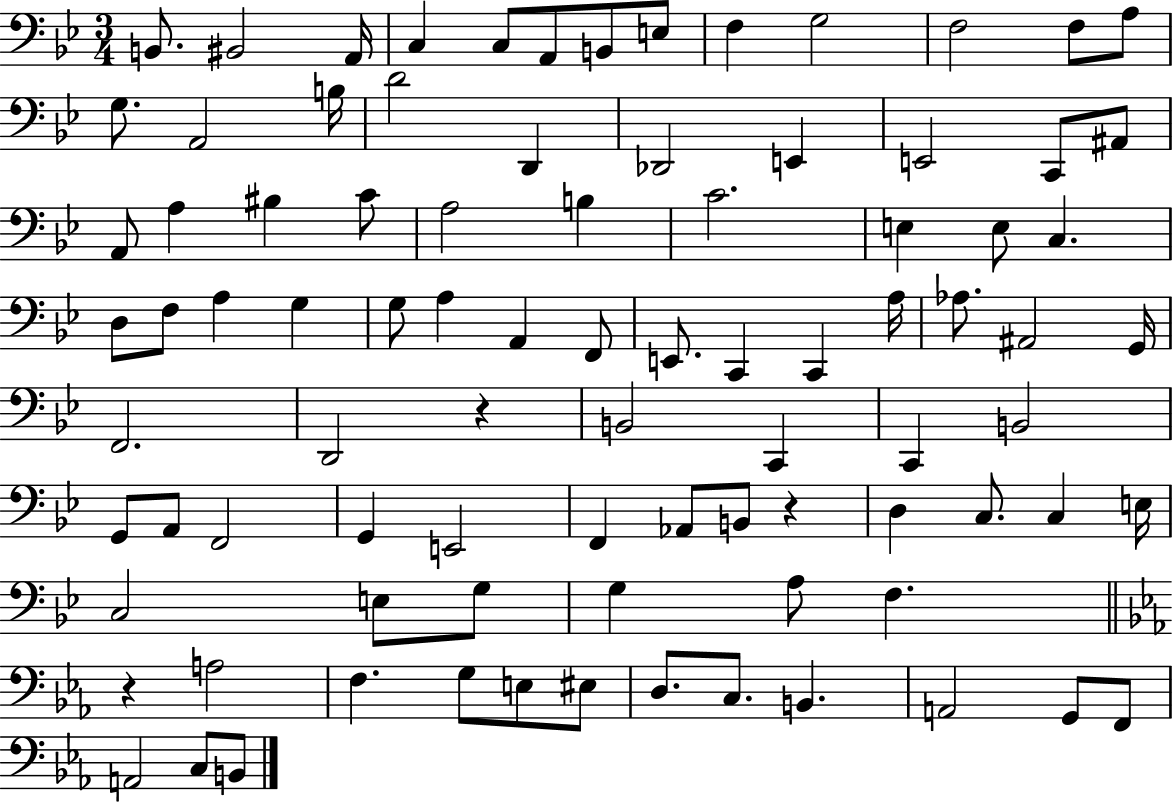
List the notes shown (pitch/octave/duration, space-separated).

B2/e. B#2/h A2/s C3/q C3/e A2/e B2/e E3/e F3/q G3/h F3/h F3/e A3/e G3/e. A2/h B3/s D4/h D2/q Db2/h E2/q E2/h C2/e A#2/e A2/e A3/q B#3/q C4/e A3/h B3/q C4/h. E3/q E3/e C3/q. D3/e F3/e A3/q G3/q G3/e A3/q A2/q F2/e E2/e. C2/q C2/q A3/s Ab3/e. A#2/h G2/s F2/h. D2/h R/q B2/h C2/q C2/q B2/h G2/e A2/e F2/h G2/q E2/h F2/q Ab2/e B2/e R/q D3/q C3/e. C3/q E3/s C3/h E3/e G3/e G3/q A3/e F3/q. R/q A3/h F3/q. G3/e E3/e E#3/e D3/e. C3/e. B2/q. A2/h G2/e F2/e A2/h C3/e B2/e